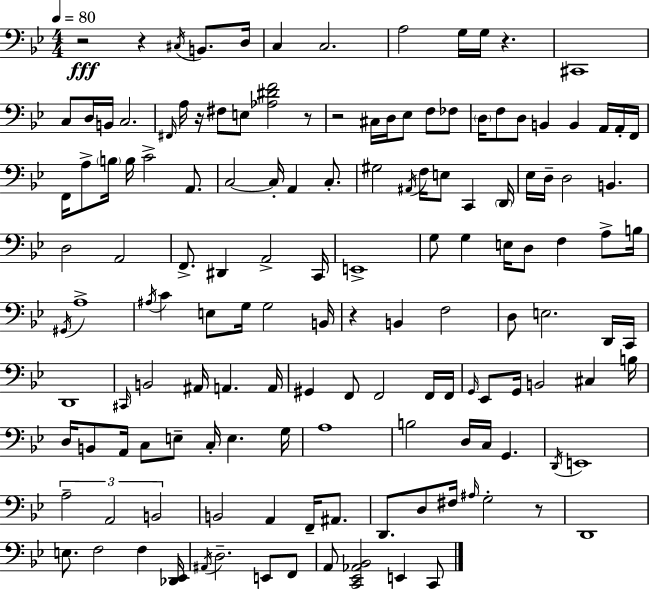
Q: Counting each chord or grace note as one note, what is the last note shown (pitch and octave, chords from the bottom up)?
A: C2